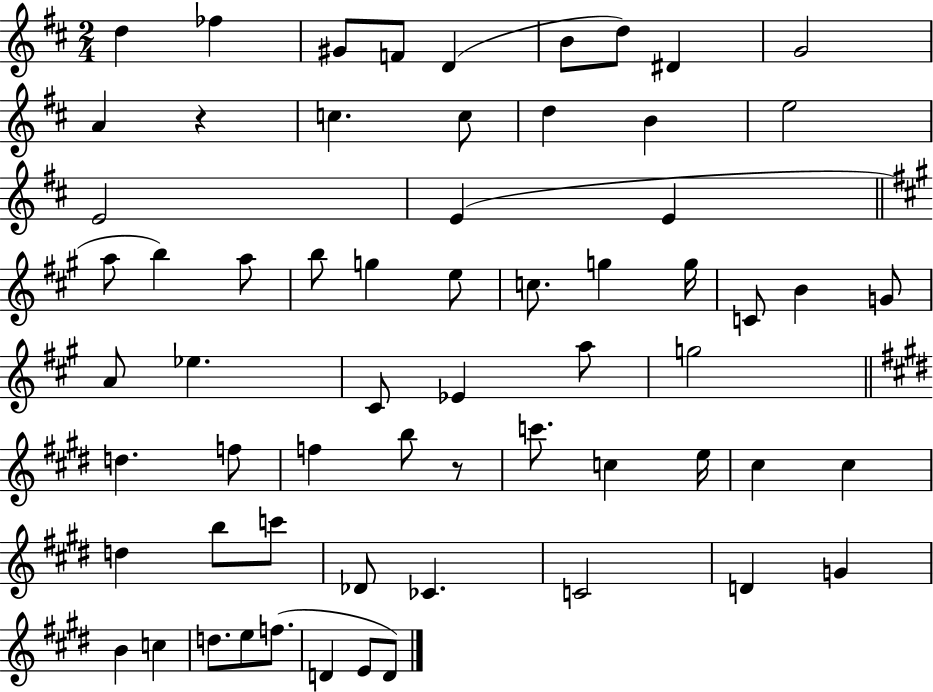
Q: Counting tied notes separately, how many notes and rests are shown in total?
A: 63